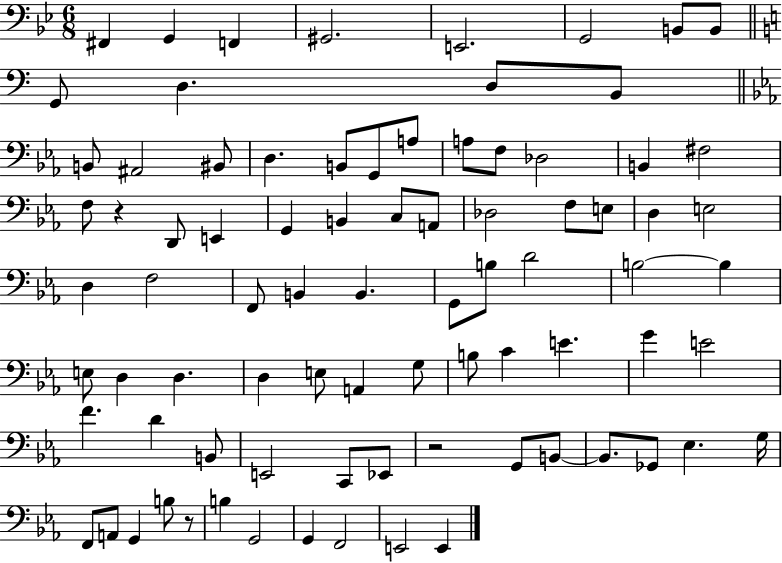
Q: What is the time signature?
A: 6/8